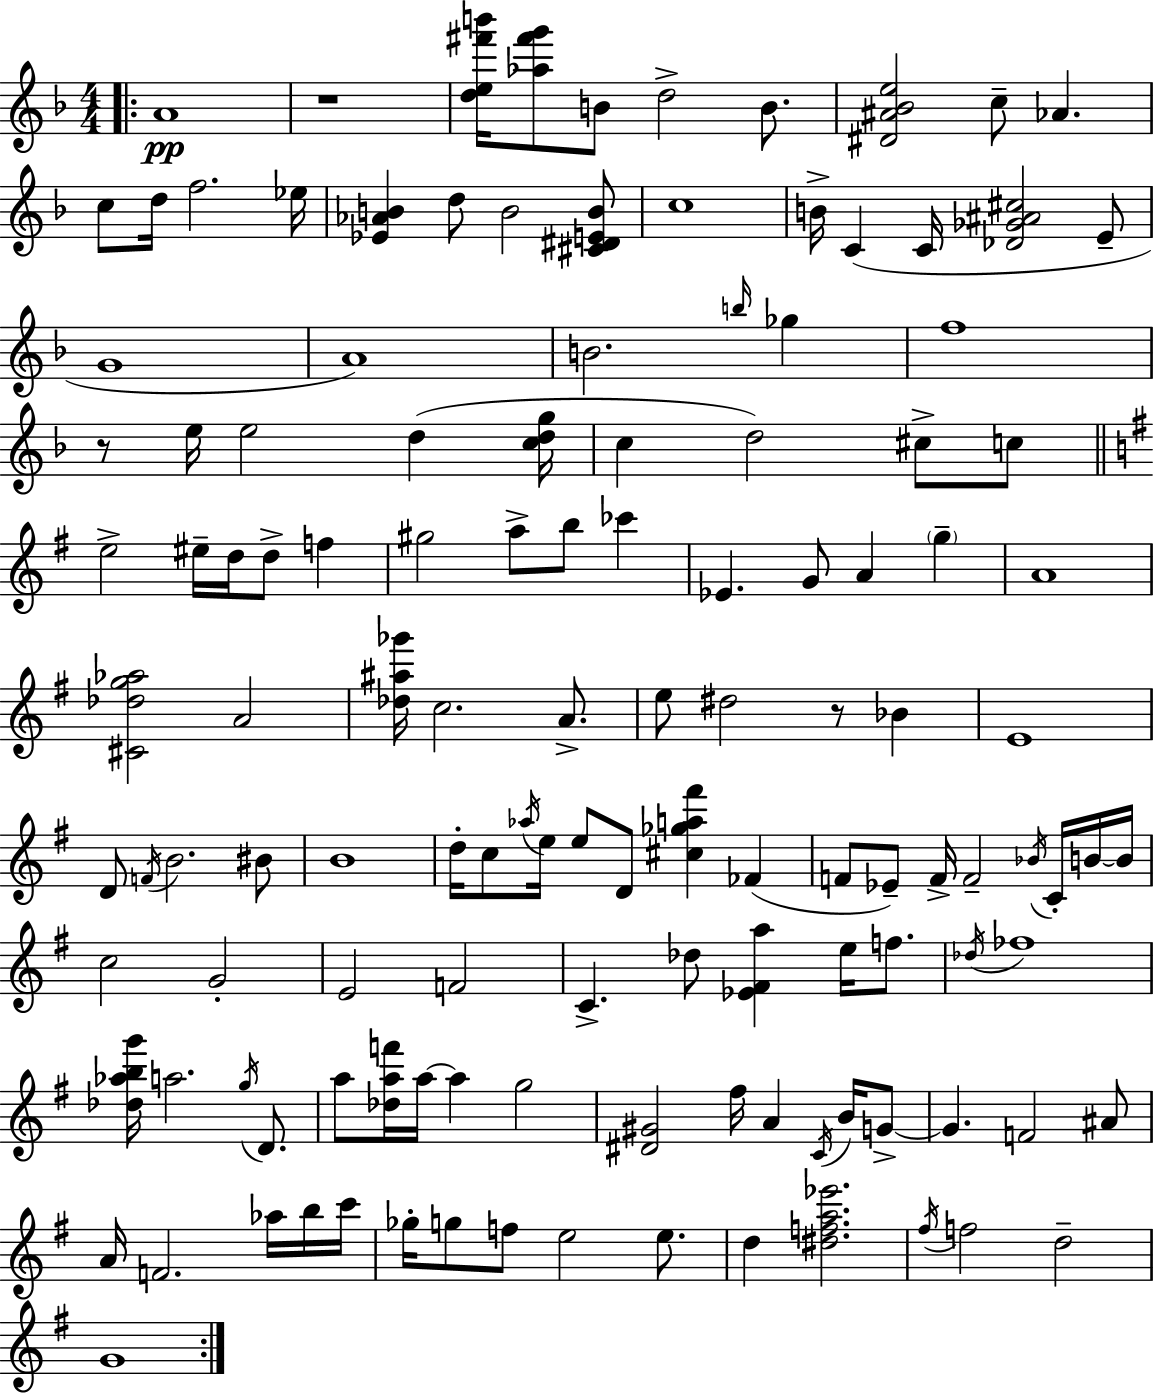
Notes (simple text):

A4/w R/w [D5,E5,F#6,B6]/s [Ab5,F#6,G6]/e B4/e D5/h B4/e. [D#4,A#4,Bb4,E5]/h C5/e Ab4/q. C5/e D5/s F5/h. Eb5/s [Eb4,Ab4,B4]/q D5/e B4/h [C#4,D#4,E4,B4]/e C5/w B4/s C4/q C4/s [Db4,Gb4,A#4,C#5]/h E4/e G4/w A4/w B4/h. {B5/s} Gb5/q F5/w R/e E5/s E5/h D5/q [C5,D5,G5]/s C5/q D5/h C#5/e C5/e E5/h E#5/s D5/s D5/e F5/q G#5/h A5/e B5/e Cb6/q Eb4/q. G4/e A4/q G5/q A4/w [C#4,Db5,G5,Ab5]/h A4/h [Db5,A#5,Gb6]/s C5/h. A4/e. E5/e D#5/h R/e Bb4/q E4/w D4/e {F4/s} B4/h. B#4/e B4/w D5/s C5/e {Ab5/s} E5/s E5/e D4/e [C#5,Gb5,A5,F#6]/q Fb4/q F4/e Eb4/e F4/s F4/h {Bb4/s} C4/s B4/s B4/s C5/h G4/h E4/h F4/h C4/q. Db5/e [Eb4,F#4,A5]/q E5/s F5/e. {Db5/s} Fb5/w [Db5,Ab5,B5,G6]/s A5/h. {G5/s} D4/e. A5/e [Db5,A5,F6]/s A5/s A5/q G5/h [D#4,G#4]/h F#5/s A4/q {C4/s} B4/s G4/e G4/q. F4/h A#4/e A4/s F4/h. Ab5/s B5/s C6/s Gb5/s G5/e F5/e E5/h E5/e. D5/q [D#5,F5,A5,Eb6]/h. {F#5/s} F5/h D5/h G4/w